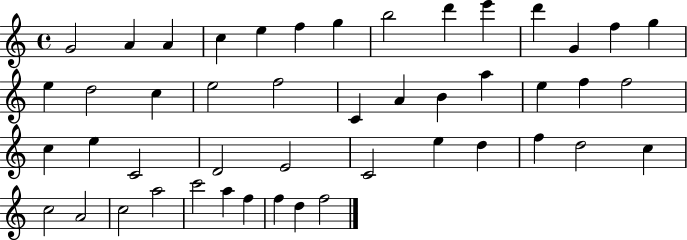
{
  \clef treble
  \time 4/4
  \defaultTimeSignature
  \key c \major
  g'2 a'4 a'4 | c''4 e''4 f''4 g''4 | b''2 d'''4 e'''4 | d'''4 g'4 f''4 g''4 | \break e''4 d''2 c''4 | e''2 f''2 | c'4 a'4 b'4 a''4 | e''4 f''4 f''2 | \break c''4 e''4 c'2 | d'2 e'2 | c'2 e''4 d''4 | f''4 d''2 c''4 | \break c''2 a'2 | c''2 a''2 | c'''2 a''4 f''4 | f''4 d''4 f''2 | \break \bar "|."
}